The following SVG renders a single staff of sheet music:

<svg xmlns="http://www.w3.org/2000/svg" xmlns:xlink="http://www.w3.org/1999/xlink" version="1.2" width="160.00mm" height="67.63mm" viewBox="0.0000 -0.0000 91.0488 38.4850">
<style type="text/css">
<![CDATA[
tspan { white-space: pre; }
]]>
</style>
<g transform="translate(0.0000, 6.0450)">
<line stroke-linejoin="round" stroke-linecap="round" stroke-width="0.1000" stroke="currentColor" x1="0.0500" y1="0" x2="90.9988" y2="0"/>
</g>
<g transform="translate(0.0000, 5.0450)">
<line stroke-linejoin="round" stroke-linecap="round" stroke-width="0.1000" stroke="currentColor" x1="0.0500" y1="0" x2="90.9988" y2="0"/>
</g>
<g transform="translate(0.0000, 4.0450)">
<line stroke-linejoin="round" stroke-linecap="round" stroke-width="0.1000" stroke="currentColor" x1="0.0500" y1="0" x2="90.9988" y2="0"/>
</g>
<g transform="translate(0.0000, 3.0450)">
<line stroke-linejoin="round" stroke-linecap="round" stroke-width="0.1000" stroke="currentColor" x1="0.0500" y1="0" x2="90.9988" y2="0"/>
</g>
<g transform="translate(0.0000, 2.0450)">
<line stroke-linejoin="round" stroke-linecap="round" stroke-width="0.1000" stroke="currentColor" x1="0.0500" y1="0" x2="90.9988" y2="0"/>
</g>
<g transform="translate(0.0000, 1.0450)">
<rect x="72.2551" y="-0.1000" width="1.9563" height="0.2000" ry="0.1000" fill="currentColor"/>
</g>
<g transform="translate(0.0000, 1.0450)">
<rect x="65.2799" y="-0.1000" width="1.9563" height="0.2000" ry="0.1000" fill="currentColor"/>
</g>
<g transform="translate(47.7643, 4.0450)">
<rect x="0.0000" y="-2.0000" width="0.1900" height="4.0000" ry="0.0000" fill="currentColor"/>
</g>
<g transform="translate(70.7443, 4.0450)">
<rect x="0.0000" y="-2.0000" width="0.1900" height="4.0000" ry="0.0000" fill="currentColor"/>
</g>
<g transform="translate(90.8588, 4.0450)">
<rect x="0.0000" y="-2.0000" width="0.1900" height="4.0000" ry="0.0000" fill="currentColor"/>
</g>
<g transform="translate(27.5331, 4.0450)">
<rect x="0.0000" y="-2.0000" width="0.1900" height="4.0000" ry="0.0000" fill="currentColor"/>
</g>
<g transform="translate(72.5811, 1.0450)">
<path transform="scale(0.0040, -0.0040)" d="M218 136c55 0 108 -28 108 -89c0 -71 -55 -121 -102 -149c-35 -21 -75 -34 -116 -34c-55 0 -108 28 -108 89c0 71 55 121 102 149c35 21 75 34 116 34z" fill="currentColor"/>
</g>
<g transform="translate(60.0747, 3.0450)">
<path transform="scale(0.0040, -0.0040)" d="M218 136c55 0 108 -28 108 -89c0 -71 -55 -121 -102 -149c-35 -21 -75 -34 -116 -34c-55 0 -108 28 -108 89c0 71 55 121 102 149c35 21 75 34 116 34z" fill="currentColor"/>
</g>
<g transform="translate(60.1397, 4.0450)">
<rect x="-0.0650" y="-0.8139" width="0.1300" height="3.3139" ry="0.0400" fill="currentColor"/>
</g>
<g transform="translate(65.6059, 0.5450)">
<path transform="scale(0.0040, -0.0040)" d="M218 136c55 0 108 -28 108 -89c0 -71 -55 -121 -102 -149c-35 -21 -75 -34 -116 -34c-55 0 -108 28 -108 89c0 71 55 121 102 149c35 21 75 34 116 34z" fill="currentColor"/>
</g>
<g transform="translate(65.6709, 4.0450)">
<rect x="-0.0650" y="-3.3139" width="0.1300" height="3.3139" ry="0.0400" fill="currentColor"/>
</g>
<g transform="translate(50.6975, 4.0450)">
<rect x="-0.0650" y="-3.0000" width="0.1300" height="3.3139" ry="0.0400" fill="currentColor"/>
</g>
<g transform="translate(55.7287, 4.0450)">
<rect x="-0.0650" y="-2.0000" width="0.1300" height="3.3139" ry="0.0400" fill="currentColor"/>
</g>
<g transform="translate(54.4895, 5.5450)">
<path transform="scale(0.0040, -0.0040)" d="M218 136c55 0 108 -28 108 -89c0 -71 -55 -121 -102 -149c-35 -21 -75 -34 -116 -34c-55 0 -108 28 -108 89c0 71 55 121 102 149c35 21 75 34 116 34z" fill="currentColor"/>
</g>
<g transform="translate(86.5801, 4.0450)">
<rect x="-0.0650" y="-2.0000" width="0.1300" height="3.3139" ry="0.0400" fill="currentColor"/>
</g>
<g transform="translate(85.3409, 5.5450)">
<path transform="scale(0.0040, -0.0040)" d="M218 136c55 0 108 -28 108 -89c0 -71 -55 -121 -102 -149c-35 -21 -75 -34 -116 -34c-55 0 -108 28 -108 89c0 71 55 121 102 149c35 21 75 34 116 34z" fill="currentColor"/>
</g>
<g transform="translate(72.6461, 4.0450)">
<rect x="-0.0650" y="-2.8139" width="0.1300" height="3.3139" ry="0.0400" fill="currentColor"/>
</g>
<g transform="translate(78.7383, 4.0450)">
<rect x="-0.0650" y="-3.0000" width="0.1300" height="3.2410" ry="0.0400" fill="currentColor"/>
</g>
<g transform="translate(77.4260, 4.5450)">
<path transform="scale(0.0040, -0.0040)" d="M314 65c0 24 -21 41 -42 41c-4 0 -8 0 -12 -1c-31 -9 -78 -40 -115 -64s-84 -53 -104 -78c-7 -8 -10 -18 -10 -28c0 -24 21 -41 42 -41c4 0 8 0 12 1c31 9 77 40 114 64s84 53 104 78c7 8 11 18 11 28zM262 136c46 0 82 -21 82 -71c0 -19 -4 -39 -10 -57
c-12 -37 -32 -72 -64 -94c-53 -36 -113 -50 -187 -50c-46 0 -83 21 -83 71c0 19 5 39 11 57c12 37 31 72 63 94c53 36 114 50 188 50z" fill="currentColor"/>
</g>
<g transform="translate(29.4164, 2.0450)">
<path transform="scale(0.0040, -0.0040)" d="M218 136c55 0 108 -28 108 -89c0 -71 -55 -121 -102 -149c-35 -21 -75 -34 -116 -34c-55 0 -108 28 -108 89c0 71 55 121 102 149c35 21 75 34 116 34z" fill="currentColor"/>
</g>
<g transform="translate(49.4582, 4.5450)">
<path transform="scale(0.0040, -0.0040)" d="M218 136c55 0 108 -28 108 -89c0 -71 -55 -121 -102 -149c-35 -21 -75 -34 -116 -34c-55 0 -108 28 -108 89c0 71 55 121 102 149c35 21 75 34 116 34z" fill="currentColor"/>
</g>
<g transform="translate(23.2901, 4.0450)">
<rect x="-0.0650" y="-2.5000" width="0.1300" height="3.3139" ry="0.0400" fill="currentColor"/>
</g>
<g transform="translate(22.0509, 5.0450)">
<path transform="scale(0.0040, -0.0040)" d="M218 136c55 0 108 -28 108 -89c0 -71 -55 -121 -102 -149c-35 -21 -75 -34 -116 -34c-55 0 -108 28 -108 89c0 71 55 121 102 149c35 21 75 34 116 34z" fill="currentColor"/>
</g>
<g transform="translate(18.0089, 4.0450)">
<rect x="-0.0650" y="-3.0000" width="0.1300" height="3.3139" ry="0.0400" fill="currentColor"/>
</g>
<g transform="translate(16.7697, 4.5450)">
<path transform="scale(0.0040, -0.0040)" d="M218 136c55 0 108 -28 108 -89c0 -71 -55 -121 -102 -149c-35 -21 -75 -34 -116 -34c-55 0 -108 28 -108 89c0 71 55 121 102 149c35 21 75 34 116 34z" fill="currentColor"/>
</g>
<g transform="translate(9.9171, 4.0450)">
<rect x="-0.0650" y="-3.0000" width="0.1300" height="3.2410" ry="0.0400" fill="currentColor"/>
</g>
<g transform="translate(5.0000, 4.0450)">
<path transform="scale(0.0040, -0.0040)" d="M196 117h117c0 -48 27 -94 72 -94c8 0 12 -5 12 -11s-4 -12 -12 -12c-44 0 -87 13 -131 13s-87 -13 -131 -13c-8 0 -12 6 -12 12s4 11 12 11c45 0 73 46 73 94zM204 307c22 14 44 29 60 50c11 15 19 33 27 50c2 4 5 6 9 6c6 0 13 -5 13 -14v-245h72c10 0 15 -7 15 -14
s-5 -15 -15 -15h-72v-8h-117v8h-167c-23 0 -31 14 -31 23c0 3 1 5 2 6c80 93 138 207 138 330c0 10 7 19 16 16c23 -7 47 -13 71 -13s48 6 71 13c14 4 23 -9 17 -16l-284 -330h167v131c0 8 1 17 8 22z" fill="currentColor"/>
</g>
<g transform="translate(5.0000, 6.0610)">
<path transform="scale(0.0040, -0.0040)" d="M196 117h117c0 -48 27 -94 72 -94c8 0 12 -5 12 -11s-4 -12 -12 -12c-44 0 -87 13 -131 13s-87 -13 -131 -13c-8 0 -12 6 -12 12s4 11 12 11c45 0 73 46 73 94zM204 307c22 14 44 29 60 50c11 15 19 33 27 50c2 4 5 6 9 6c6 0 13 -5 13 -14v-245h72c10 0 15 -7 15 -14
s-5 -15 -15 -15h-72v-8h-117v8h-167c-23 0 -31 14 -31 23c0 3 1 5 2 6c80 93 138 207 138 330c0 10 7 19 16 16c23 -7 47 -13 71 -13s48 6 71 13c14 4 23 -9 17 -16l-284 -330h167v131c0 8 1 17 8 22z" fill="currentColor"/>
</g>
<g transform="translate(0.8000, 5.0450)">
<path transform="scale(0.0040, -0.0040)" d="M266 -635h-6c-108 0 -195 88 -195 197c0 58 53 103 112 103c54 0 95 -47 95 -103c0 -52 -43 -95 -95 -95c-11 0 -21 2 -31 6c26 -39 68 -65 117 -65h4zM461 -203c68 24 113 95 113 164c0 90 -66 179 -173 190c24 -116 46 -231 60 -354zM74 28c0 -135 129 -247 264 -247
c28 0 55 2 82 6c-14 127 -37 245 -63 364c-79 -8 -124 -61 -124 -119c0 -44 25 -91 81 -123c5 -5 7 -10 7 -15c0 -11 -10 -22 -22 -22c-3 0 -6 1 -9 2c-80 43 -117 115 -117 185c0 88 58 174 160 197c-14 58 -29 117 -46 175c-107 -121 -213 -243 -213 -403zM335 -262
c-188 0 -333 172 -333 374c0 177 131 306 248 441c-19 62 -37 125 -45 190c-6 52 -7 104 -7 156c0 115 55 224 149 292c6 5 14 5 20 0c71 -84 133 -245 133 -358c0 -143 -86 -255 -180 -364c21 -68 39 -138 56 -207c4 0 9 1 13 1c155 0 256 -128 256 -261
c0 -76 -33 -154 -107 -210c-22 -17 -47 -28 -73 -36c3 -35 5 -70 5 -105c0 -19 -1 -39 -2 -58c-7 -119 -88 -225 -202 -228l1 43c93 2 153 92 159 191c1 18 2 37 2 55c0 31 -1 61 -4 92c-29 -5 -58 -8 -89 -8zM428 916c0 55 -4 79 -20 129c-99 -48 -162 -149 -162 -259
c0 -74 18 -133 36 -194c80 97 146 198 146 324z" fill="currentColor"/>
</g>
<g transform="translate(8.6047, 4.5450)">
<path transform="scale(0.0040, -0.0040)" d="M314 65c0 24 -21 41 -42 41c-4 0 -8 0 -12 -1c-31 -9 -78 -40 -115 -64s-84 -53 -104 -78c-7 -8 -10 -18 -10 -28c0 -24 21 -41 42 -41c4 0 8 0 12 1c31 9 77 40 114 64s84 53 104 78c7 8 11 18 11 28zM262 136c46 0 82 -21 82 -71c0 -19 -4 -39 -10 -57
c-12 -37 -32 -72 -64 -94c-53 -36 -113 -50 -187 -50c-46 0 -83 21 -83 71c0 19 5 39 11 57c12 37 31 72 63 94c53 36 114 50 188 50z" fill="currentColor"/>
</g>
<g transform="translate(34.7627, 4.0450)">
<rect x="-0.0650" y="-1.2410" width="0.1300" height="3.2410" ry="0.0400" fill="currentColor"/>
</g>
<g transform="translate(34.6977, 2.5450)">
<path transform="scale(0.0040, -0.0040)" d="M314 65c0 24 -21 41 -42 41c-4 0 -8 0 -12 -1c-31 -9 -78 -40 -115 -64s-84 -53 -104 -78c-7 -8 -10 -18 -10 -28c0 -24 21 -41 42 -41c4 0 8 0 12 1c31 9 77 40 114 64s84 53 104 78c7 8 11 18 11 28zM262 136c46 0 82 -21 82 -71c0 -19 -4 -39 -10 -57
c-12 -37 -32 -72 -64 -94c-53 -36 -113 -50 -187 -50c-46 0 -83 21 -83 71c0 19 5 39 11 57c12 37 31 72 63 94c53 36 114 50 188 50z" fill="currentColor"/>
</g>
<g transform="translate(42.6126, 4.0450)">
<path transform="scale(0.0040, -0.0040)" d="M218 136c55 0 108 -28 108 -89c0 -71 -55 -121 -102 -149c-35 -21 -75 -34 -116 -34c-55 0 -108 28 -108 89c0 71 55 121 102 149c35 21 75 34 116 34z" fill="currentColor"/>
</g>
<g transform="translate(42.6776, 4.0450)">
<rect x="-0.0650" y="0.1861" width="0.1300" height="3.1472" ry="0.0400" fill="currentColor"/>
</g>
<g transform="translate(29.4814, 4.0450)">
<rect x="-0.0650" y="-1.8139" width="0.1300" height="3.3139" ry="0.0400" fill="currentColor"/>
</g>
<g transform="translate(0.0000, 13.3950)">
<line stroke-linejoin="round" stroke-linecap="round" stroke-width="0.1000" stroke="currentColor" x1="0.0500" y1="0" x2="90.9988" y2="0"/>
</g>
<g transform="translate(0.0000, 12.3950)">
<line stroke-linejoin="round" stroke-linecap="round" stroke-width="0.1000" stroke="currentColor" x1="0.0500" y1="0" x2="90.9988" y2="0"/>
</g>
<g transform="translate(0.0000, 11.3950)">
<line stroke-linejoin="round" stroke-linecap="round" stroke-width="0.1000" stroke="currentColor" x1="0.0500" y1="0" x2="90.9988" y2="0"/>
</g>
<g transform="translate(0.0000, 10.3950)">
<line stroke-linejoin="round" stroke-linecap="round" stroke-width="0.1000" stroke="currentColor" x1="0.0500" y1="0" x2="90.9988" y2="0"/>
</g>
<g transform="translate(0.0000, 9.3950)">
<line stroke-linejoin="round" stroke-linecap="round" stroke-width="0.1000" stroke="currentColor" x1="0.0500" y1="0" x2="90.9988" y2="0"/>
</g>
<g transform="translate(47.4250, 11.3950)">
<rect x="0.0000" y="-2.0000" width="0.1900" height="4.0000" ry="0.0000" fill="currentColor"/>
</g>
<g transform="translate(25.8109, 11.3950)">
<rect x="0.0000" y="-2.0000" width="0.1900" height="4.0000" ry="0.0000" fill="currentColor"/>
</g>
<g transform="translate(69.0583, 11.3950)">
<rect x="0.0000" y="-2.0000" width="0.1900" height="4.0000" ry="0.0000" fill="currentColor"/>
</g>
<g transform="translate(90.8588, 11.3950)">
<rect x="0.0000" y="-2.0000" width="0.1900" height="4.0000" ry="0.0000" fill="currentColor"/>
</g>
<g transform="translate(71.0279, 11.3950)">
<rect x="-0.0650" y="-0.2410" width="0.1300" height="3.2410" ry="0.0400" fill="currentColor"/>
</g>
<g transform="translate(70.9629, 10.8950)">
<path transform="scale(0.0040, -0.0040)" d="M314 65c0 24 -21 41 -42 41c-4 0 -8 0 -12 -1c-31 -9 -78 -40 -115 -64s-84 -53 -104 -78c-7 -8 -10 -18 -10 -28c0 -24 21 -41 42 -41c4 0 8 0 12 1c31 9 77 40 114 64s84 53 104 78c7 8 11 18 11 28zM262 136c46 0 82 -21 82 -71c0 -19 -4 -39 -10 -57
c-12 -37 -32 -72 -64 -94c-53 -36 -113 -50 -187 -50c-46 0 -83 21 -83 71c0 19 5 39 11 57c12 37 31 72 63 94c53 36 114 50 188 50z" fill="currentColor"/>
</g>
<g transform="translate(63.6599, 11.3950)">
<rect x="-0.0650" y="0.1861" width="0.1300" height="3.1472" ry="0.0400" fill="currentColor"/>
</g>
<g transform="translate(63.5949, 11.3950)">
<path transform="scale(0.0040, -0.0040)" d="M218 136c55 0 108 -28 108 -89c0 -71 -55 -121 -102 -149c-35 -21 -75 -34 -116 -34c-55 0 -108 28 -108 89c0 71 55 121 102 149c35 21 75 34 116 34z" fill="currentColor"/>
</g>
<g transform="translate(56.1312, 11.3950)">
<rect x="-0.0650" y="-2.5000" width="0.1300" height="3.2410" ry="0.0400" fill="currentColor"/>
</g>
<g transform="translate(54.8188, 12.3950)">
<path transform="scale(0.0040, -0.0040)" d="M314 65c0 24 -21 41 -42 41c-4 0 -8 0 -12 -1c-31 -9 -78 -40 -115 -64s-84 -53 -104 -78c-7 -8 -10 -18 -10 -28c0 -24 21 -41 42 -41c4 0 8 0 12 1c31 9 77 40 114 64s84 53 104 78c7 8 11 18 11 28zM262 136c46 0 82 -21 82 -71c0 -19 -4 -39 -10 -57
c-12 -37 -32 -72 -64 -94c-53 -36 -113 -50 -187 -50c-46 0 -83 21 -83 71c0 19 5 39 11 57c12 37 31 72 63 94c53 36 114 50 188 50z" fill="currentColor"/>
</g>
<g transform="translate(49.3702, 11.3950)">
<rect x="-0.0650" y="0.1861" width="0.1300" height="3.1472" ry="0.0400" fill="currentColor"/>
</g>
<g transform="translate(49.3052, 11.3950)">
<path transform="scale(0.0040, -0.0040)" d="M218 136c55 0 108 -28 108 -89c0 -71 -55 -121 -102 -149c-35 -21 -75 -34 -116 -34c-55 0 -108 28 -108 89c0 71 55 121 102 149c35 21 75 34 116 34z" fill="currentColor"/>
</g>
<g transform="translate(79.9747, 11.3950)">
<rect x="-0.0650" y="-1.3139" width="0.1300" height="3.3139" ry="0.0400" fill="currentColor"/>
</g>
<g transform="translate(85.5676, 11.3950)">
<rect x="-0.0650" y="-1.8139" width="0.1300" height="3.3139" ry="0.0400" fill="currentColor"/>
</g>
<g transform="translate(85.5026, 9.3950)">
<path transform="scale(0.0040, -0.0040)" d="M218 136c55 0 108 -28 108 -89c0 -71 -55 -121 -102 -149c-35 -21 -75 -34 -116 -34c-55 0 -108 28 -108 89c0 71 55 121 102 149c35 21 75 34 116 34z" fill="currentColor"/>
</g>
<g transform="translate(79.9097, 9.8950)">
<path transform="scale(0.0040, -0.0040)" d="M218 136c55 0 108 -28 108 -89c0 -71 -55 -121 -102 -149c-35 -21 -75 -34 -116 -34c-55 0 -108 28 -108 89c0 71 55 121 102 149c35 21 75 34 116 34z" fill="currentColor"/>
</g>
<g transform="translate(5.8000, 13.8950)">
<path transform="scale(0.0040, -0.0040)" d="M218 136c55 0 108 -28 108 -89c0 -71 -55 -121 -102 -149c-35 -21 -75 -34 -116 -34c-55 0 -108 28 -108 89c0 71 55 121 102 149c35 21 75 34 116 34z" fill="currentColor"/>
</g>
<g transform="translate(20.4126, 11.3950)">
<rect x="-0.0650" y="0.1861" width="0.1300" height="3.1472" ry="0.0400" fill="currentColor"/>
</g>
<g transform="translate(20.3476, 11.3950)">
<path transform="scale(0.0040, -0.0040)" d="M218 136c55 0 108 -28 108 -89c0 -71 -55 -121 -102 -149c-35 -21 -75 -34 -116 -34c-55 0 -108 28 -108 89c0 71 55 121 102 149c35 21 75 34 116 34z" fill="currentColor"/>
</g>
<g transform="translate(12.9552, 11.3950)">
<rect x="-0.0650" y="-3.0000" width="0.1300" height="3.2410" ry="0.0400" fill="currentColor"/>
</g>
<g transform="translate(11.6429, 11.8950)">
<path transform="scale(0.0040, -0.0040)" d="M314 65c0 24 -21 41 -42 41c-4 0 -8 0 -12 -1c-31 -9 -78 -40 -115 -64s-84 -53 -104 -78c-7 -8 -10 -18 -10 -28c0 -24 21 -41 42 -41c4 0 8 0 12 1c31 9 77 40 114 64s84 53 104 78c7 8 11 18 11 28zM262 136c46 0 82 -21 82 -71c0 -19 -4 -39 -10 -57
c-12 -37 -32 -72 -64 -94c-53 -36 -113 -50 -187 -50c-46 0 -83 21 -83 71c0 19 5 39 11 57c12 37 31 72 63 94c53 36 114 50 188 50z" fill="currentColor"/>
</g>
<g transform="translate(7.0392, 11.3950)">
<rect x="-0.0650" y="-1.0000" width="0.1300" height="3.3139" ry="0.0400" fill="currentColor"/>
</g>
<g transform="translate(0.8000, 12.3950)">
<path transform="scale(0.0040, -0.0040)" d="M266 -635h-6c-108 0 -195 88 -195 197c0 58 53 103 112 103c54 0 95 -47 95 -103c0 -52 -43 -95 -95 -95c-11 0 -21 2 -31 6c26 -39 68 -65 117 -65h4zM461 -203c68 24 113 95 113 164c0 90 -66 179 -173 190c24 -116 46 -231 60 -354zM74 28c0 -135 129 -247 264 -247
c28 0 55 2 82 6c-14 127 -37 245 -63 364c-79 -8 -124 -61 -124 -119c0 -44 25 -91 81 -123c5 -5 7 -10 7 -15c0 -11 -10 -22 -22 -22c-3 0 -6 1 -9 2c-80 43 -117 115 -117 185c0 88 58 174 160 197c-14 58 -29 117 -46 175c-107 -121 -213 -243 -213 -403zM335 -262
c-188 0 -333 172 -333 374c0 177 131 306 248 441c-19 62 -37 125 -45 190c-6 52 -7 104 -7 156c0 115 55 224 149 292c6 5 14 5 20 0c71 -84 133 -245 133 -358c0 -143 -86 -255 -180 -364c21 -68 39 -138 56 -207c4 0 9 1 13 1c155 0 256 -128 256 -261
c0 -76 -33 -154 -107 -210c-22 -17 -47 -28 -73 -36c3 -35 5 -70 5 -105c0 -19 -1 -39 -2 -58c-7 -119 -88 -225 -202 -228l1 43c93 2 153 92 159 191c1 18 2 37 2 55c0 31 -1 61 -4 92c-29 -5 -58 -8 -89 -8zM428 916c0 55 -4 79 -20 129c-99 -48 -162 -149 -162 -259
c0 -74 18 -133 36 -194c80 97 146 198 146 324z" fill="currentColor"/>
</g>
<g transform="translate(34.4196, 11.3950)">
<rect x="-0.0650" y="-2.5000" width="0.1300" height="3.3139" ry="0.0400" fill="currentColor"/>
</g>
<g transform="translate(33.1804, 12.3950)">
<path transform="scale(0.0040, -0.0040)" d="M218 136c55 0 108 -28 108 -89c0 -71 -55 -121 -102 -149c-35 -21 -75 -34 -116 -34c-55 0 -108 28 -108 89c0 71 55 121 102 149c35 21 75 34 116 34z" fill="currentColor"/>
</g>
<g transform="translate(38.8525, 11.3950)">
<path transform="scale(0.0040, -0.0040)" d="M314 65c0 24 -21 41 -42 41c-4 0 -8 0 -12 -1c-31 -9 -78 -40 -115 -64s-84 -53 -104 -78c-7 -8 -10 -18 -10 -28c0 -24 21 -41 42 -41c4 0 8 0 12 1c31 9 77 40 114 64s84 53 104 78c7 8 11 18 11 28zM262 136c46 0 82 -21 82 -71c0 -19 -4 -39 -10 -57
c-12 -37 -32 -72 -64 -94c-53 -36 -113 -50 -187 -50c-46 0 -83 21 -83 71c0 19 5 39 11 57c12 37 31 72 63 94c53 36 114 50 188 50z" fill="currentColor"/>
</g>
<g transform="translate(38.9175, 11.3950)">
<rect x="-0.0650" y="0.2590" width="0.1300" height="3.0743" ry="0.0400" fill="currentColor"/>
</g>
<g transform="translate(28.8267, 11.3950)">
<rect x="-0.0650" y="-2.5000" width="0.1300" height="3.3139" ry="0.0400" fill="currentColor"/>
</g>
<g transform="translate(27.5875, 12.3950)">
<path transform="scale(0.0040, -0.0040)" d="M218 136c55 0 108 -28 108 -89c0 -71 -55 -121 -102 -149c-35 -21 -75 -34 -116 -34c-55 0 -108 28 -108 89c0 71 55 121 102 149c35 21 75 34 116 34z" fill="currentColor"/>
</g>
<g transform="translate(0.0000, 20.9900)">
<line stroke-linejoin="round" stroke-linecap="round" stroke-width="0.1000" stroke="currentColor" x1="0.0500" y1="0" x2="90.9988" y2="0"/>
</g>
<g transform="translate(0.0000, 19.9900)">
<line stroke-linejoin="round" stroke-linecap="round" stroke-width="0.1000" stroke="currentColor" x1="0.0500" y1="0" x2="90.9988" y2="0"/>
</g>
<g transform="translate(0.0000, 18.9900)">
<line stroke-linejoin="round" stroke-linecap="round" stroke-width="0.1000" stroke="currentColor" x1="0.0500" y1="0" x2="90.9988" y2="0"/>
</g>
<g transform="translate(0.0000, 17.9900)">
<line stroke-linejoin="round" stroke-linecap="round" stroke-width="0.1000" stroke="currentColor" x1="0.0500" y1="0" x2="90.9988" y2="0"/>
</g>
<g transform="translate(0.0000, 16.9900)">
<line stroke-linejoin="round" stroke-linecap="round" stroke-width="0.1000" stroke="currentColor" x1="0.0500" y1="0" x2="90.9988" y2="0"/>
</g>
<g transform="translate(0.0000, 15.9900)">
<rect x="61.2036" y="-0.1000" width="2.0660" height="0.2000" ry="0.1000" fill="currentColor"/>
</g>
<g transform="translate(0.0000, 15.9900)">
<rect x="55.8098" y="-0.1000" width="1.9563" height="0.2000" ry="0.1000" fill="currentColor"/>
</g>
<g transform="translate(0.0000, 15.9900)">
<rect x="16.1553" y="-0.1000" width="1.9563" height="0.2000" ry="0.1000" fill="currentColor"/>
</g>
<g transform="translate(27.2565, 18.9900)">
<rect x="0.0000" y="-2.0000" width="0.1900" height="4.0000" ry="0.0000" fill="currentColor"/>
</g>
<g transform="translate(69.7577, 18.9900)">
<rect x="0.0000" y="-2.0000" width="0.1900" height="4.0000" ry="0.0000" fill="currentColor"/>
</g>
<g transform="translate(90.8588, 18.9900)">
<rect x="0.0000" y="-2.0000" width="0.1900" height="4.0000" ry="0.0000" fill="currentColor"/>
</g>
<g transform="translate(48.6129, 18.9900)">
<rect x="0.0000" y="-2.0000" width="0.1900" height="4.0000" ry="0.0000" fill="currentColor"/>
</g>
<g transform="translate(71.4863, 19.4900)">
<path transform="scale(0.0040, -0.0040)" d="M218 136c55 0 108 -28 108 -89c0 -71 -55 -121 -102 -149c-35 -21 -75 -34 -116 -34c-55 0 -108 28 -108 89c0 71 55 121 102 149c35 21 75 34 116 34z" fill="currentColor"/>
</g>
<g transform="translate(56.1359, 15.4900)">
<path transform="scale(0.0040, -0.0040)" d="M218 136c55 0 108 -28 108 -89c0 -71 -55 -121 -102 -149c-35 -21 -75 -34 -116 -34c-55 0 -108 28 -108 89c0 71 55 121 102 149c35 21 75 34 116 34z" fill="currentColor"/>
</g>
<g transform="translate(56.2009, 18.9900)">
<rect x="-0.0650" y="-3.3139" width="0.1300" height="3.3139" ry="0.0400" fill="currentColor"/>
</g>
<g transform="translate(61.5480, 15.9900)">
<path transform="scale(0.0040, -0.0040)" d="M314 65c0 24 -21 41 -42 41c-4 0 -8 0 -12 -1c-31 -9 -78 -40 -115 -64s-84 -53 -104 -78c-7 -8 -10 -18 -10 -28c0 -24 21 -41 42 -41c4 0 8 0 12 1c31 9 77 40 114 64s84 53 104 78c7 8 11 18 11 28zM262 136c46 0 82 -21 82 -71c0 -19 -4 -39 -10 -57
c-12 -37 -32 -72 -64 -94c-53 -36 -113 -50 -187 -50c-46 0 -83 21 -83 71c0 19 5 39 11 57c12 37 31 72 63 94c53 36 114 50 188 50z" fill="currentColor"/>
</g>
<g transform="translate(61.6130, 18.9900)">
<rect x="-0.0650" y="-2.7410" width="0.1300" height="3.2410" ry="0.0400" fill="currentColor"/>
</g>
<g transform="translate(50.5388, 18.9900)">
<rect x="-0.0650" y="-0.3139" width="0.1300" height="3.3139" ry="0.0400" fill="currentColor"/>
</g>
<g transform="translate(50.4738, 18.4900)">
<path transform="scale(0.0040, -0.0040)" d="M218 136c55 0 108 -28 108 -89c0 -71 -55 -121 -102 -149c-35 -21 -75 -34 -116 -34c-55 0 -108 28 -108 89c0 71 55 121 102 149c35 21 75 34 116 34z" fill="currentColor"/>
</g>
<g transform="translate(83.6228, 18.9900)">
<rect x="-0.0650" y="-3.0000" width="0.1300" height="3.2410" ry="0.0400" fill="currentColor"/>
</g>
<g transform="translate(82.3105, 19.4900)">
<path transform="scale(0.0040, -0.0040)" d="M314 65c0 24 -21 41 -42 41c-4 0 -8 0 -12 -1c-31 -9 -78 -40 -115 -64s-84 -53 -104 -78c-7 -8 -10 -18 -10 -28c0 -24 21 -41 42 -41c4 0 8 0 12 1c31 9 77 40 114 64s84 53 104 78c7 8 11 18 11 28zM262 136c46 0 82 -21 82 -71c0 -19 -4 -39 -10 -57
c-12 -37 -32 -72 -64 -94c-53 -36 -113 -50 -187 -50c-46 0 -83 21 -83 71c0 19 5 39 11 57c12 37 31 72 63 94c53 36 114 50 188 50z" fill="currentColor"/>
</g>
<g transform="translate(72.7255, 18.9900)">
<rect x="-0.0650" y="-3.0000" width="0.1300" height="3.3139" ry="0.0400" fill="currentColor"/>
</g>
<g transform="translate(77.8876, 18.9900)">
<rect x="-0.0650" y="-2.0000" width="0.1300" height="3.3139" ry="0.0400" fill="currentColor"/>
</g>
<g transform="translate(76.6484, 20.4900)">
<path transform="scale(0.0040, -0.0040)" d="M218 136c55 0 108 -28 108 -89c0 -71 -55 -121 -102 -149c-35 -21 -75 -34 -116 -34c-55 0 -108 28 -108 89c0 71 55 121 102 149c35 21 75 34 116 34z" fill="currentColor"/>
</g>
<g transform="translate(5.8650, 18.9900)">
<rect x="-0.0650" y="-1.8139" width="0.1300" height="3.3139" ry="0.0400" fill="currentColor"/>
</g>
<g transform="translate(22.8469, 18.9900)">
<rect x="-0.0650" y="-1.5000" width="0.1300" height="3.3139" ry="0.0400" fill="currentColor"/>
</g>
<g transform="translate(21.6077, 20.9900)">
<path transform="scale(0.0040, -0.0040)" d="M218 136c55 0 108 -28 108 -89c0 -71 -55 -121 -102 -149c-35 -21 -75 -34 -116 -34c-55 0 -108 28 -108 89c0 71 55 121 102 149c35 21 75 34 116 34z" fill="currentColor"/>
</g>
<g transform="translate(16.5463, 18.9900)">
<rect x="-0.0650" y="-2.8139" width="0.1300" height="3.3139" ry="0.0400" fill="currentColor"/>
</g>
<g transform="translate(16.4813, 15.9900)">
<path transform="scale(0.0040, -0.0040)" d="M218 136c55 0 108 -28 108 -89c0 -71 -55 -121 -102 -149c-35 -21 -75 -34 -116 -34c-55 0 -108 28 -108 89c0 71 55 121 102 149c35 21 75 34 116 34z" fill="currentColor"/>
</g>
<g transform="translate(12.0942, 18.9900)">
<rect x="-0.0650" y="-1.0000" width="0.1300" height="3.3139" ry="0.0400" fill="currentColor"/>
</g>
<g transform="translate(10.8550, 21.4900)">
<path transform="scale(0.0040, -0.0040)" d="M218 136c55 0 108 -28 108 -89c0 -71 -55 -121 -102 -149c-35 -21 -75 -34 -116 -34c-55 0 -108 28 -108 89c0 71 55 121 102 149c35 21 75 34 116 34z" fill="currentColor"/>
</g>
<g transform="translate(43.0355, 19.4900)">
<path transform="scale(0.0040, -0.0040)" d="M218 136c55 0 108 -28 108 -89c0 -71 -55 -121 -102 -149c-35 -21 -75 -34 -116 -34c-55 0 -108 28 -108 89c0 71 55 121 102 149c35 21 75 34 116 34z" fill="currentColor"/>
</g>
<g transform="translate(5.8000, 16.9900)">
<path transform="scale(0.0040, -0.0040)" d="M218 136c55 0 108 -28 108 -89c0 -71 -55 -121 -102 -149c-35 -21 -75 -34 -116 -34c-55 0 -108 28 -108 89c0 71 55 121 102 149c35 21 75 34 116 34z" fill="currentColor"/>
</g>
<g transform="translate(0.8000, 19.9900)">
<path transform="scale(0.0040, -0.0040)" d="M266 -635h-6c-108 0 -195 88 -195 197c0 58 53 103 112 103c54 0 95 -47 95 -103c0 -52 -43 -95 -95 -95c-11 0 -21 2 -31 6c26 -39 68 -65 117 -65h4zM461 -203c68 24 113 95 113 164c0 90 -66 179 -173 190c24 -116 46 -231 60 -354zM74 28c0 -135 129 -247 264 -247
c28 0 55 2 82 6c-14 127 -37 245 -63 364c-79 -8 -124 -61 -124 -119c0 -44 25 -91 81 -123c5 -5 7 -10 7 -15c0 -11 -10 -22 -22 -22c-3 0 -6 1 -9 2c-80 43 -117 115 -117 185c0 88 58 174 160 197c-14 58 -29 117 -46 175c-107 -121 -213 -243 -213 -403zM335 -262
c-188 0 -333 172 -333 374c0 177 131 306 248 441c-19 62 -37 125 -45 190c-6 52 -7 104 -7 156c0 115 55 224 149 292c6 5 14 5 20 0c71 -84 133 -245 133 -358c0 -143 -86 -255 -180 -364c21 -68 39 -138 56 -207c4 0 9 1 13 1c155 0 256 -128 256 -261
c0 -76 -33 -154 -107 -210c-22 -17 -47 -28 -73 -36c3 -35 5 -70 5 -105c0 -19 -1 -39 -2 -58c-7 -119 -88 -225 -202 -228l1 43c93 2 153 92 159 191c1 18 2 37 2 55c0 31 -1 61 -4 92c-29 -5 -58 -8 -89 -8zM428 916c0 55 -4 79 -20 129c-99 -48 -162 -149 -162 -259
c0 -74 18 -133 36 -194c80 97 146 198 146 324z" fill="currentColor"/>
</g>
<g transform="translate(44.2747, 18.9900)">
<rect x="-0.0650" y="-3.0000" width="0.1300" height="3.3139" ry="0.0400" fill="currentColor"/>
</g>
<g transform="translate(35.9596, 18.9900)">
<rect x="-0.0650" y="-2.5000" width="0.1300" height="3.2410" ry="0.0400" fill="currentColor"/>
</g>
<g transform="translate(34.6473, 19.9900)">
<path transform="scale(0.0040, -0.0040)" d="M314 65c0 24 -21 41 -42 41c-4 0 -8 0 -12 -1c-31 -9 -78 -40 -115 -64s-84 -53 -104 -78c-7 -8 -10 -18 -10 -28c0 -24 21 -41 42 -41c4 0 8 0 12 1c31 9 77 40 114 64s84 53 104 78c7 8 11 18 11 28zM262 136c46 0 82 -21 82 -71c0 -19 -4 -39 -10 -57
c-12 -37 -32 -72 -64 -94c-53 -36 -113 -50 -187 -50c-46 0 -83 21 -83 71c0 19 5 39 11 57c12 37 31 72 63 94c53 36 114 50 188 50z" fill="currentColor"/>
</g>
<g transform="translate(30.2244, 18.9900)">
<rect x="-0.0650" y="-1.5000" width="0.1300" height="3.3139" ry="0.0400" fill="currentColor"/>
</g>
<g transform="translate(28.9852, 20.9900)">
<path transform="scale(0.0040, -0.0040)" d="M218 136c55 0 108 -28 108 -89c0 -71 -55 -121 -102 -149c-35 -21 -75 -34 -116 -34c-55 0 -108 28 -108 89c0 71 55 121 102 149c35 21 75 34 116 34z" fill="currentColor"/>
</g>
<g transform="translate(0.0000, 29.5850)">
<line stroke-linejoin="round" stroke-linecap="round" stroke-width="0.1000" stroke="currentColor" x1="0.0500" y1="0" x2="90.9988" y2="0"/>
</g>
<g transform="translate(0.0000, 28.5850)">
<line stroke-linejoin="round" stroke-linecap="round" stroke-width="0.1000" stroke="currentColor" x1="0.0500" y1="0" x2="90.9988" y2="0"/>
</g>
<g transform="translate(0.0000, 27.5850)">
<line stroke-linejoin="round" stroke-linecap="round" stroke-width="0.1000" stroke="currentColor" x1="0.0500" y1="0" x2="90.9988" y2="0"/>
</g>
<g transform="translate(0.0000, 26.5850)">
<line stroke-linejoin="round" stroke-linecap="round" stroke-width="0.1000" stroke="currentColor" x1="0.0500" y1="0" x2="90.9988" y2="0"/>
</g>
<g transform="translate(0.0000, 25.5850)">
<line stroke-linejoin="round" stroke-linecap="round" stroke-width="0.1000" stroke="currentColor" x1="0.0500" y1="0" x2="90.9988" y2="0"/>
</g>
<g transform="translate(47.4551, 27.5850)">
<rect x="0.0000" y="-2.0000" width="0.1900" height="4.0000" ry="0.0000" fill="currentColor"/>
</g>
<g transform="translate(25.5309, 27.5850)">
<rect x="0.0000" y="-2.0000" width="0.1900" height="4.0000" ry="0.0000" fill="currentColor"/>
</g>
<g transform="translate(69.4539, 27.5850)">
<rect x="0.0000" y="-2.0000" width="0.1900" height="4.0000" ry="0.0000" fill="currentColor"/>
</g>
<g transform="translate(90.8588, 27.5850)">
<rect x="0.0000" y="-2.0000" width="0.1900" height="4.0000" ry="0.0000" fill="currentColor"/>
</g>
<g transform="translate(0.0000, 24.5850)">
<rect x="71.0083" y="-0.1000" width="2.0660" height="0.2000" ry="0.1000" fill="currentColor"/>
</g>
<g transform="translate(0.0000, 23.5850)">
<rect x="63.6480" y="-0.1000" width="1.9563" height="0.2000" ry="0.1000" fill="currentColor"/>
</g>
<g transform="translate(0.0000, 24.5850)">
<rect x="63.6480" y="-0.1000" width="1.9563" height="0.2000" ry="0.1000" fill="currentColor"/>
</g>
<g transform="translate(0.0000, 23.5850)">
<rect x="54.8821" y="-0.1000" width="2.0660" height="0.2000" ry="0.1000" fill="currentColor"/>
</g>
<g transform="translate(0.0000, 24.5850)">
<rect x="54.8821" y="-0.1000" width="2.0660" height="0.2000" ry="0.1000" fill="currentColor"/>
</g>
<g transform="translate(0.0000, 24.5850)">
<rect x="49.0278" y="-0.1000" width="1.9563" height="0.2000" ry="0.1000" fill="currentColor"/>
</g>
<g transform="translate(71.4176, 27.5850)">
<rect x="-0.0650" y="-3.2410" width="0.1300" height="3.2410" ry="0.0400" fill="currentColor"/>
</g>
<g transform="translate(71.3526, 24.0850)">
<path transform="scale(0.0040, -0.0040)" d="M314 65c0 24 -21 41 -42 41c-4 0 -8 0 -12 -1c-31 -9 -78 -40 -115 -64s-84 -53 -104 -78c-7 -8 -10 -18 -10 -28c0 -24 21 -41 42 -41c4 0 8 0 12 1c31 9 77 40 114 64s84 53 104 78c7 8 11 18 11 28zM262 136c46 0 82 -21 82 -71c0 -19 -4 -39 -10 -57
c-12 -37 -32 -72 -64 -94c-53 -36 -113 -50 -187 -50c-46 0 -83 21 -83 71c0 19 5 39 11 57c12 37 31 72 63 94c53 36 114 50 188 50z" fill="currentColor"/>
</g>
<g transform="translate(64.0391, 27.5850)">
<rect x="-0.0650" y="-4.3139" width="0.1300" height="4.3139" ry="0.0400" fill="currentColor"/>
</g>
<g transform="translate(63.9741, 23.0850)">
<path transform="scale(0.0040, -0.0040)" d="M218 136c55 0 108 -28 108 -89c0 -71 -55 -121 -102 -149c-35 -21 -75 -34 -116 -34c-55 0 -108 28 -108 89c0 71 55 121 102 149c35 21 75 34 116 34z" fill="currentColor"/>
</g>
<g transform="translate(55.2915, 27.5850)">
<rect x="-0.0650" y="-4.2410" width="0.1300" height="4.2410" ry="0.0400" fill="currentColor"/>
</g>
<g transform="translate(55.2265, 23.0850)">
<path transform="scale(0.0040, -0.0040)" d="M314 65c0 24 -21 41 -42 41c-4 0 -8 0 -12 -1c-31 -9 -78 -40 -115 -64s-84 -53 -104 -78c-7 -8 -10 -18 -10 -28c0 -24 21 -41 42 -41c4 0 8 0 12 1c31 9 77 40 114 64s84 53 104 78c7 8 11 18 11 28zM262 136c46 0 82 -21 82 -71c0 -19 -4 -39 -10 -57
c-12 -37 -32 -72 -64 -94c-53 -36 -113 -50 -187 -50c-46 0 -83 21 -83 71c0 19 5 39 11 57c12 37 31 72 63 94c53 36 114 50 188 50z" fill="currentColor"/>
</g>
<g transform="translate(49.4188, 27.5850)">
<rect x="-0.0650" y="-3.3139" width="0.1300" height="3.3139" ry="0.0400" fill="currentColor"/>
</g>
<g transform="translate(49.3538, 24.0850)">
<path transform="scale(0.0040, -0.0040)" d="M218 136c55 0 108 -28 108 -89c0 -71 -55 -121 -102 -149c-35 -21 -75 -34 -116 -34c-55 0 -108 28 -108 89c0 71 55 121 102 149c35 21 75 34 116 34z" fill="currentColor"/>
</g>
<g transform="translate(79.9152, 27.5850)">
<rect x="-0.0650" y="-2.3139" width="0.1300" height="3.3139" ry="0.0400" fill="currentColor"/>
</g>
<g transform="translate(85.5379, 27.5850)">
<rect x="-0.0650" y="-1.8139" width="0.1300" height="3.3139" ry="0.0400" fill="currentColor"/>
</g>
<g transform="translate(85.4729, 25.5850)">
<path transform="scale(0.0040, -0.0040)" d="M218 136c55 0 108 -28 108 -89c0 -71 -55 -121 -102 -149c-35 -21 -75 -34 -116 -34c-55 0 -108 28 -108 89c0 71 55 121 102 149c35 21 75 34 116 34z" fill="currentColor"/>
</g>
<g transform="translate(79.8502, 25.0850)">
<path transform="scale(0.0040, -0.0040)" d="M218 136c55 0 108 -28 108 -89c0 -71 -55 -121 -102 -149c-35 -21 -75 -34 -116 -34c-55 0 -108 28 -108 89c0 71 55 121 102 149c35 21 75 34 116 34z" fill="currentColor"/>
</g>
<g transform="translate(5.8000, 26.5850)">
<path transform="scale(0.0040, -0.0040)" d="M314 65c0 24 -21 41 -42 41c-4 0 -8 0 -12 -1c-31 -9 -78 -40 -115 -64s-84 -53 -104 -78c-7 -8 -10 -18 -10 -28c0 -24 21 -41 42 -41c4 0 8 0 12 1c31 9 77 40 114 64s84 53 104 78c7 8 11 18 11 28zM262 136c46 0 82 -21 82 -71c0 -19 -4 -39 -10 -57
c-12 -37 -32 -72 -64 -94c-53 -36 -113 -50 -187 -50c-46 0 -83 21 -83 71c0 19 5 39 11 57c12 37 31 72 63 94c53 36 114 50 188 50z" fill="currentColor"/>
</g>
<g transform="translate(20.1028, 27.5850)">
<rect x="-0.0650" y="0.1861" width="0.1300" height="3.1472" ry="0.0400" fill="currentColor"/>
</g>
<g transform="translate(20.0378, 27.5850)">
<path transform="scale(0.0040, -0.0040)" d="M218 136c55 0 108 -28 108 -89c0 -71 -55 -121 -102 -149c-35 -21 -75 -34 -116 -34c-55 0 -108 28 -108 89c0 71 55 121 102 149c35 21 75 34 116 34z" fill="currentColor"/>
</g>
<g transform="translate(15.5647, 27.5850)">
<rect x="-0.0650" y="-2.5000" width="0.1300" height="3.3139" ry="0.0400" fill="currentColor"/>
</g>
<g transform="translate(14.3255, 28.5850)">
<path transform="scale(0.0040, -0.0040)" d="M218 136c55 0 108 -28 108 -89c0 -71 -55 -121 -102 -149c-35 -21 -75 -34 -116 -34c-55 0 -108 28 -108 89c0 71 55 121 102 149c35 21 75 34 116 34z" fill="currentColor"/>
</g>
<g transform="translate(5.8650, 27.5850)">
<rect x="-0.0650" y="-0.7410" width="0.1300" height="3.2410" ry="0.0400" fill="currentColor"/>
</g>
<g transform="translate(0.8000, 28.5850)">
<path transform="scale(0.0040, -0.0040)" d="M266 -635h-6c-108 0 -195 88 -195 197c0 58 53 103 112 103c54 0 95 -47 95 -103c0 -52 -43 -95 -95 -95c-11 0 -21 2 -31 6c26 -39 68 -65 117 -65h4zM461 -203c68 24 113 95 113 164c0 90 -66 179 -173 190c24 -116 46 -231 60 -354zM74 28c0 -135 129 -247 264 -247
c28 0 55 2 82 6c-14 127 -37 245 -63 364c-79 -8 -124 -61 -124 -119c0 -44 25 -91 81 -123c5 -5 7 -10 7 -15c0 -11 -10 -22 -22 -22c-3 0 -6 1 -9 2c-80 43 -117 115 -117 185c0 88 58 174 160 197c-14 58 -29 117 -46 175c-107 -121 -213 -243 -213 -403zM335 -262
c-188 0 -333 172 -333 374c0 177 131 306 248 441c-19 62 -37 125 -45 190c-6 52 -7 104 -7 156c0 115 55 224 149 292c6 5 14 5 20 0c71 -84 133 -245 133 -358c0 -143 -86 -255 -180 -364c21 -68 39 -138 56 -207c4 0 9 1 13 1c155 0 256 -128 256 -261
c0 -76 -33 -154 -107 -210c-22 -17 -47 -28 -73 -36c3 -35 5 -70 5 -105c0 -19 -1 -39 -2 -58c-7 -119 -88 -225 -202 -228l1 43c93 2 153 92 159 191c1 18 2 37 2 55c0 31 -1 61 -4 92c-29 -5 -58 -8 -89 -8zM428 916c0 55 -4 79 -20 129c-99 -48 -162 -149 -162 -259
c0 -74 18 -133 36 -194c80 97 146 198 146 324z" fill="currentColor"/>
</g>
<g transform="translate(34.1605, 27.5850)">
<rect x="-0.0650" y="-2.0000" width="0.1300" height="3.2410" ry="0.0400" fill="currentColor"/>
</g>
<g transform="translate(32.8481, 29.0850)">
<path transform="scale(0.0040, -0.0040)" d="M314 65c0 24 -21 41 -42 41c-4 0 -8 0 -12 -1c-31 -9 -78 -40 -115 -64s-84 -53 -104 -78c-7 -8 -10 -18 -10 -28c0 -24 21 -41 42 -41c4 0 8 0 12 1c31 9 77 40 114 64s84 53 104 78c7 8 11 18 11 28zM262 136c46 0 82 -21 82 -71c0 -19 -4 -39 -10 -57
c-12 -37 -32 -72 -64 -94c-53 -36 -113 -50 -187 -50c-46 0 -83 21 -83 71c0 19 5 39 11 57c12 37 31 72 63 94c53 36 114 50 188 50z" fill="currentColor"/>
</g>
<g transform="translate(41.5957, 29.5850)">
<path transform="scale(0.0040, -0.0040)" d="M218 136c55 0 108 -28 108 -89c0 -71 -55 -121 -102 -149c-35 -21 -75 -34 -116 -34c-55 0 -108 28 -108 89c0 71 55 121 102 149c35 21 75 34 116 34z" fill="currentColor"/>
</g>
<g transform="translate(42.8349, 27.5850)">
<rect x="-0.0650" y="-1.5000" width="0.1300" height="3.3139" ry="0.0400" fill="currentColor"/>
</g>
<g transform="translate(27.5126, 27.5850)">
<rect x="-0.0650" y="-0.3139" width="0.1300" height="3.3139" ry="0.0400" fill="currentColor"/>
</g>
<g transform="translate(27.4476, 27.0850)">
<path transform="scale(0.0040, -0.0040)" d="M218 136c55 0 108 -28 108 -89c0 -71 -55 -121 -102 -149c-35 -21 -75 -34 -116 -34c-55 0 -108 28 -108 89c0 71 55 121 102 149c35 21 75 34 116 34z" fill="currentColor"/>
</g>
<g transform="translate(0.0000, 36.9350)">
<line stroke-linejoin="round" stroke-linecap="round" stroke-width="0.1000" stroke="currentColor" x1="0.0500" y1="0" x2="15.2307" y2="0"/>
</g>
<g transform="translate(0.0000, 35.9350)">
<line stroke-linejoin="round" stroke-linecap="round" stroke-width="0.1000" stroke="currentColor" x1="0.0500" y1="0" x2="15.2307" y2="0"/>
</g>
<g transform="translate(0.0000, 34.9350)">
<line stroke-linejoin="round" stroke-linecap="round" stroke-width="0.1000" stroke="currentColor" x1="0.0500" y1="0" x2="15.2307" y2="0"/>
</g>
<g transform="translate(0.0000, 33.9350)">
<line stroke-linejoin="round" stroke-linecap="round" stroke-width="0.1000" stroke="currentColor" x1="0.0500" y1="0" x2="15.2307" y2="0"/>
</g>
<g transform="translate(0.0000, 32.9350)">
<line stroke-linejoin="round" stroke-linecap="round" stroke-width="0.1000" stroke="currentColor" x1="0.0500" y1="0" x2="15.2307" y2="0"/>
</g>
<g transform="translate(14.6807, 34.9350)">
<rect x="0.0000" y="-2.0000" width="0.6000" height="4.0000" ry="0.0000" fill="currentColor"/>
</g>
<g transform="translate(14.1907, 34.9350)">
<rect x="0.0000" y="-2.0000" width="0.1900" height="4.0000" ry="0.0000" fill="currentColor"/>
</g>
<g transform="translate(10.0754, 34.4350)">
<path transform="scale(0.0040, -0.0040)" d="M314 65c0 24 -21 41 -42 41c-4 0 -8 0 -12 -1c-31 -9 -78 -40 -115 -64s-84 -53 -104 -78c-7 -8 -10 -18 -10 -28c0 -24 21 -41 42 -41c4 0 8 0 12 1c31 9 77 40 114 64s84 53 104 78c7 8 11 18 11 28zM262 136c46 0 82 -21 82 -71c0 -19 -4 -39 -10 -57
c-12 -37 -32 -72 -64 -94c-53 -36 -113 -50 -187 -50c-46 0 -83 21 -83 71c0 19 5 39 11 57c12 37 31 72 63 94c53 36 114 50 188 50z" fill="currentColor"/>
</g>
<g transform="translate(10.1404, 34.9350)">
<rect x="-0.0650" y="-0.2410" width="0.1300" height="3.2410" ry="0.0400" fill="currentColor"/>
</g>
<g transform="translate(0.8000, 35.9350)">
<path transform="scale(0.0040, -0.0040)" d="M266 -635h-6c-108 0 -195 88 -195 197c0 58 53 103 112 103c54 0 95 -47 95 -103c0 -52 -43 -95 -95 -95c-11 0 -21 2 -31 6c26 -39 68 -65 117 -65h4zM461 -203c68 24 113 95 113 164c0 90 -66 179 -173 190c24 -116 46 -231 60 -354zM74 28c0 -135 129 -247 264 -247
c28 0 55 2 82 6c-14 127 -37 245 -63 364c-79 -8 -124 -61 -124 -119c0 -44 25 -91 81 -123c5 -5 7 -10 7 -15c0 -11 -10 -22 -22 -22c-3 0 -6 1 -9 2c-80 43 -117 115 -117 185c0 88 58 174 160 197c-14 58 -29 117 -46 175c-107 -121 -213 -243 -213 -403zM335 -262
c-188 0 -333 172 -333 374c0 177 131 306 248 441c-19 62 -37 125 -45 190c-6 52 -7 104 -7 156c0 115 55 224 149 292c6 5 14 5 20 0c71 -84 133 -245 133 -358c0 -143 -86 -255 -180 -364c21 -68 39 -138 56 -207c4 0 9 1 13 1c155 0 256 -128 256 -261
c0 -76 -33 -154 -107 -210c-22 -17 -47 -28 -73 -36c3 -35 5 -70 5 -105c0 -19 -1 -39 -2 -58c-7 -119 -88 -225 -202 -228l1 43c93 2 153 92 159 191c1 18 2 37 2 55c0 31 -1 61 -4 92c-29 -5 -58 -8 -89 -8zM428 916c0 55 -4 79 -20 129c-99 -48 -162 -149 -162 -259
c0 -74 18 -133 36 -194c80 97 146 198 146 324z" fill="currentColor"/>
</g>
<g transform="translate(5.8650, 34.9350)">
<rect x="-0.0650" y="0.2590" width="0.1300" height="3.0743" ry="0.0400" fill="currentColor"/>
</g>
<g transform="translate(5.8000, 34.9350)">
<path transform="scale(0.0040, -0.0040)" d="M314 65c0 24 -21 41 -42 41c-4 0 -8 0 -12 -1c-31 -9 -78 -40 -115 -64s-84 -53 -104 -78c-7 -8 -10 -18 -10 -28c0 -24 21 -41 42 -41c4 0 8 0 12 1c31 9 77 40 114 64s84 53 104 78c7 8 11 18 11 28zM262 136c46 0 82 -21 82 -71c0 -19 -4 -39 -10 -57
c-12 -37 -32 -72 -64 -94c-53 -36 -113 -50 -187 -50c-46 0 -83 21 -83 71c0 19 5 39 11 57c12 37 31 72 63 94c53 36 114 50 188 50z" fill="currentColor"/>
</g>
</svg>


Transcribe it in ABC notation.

X:1
T:
M:4/4
L:1/8
K:C
A4 A2 G2 | f2 e4 B2 | A2 F2 d2 b2 | a2 A4 F2 |
D2 A4 B2 | G2 G2 B4 | B2 G4 B2 | c4 e2 f2 |
f2 D2 a2 E2 | E2 G4 A2 | c2 b2 a4 | A2 F2 A4 |
d4 G2 B2 | c2 F4 E2 | b2 d'4 d'2 | b4 g2 f2 |
B4 c4 |]